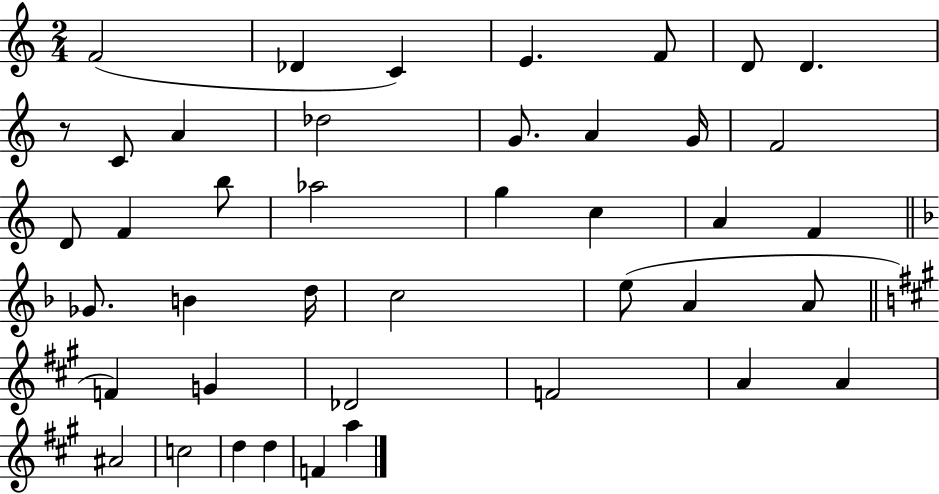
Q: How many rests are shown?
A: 1